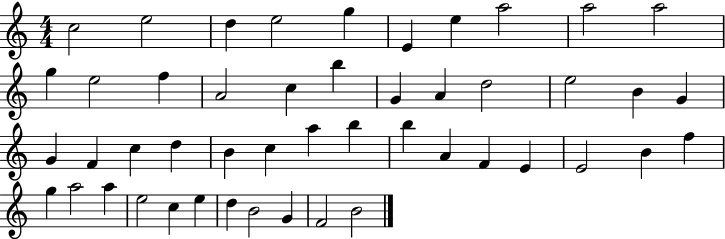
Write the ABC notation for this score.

X:1
T:
M:4/4
L:1/8
K:C
c4 e4 | d2 e4 g2 | E2 e2 a4 | a4 a4 |
g2 e4 f2 | A4 c2 b2 | G2 A2 d4 | e4 B2 G2 |
G2 F2 c2 d2 | B2 c2 a2 b2 | b2 A2 F2 E2 | E4 B2 f2 |
g2 a4 a2 | e4 c2 e2 | d2 B4 G2 | F4 B4 |]